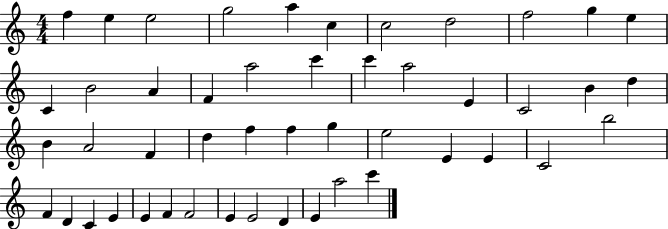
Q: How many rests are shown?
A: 0